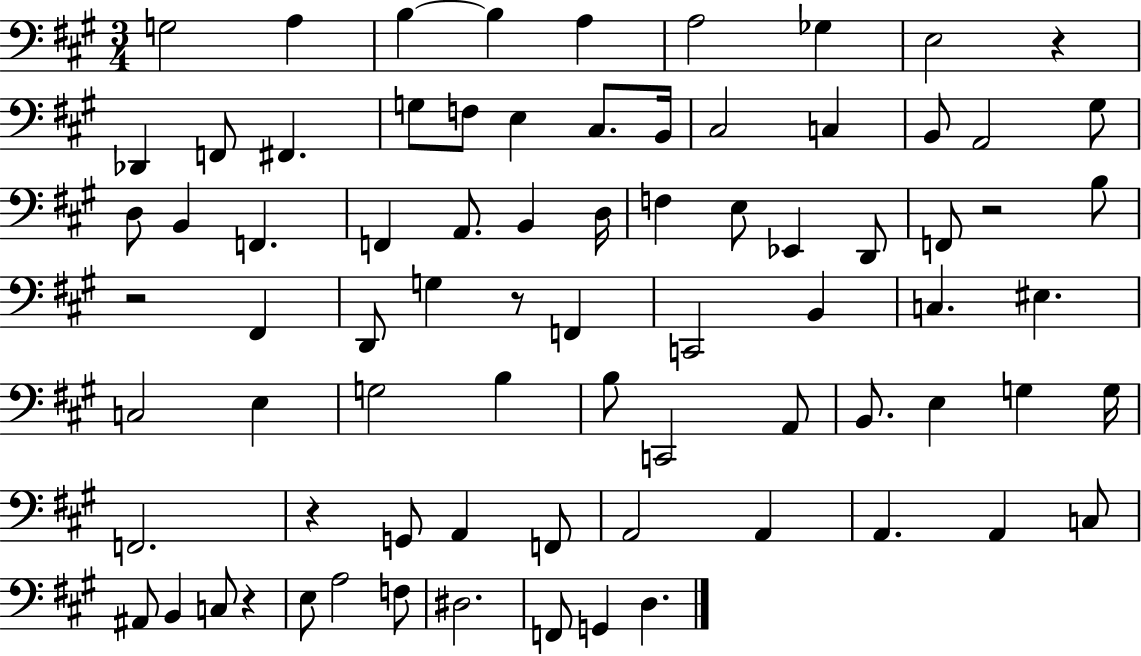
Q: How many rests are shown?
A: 6